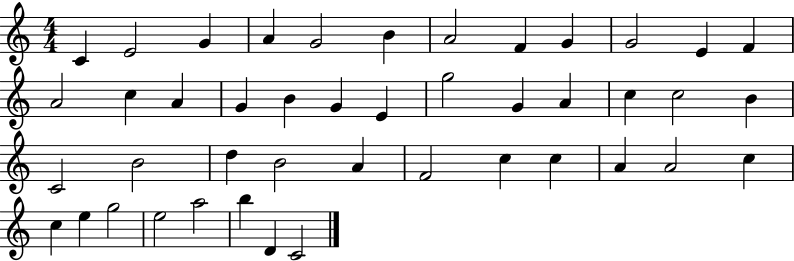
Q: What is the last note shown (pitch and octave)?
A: C4